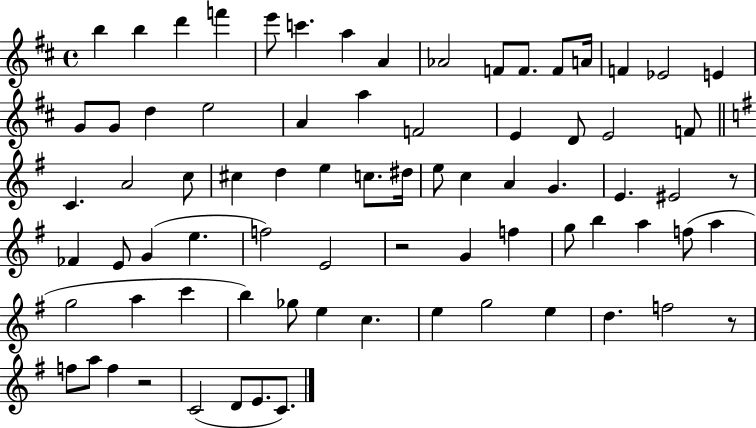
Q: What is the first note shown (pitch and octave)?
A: B5